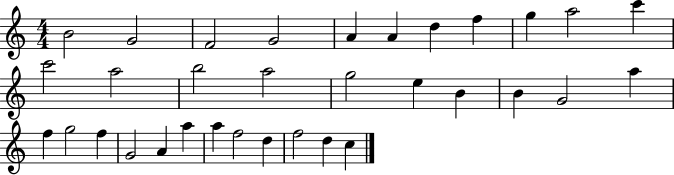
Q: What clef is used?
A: treble